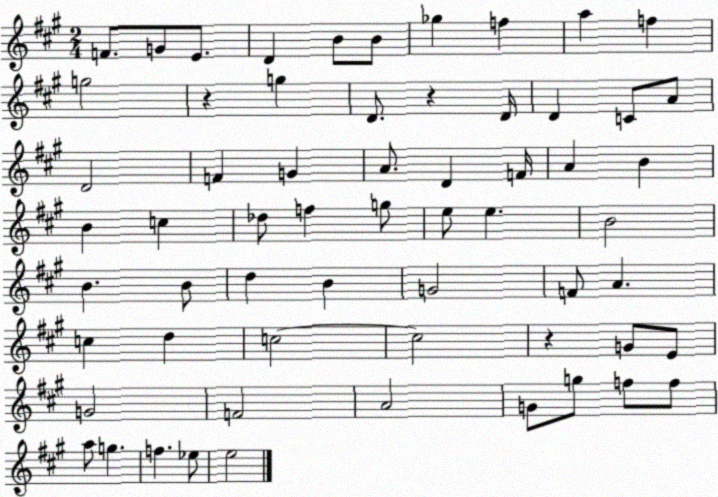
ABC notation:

X:1
T:
M:2/4
L:1/8
K:A
=F3/2 =G E3/2 | D2 B B | _g2 =f2 | a2 =f2 |
=g4 | z2 =g2 | D3/2 z2 D/2 | D2 =C A |
D4 | =F2 =G2 | A3/2 D2 =F/2 | A2 B2 |
B2 =c2 | _d =f2 =g | e e3 | B4 |
B3 B | d2 B2 | =G4 | =F A3 |
=c2 d2 | =c4- | =c4 | z2 =G E |
=G4 | =F4 | A4 | =G =g =f =f |
a =g3 | =f3 _e | e4 |]